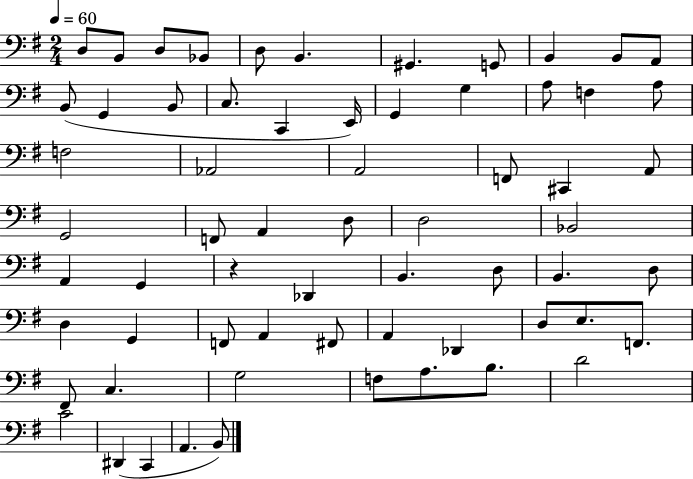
X:1
T:
M:2/4
L:1/8
Q:1/4=60
K:G clef=bass
D, B,, D, _B,, | D, B,,3 | ^G,,3 =G,, | B,,2 B,, A,, |
(B,, G,,2 B,, | C,3/2 C,,2 E,,/2) | G,,2 G,2 | A, =F,2 A, |
=F,4 | _A,,4 | A,,4 | =F,, ^C,,2 A,, |
G,,4 | =F,, A,,2 D, | D,4 | _B,,4 |
A,,2 G,,2 | z2 _D,,2 | B,,3 D, | B,,3 D, |
D,2 G,,2 | =F,, A,,2 ^F,, | A,,2 _D,,2 | D, E,3/2 =F,,3/2 |
F,, C,3 | G,4 | =F, A,3/2 B,3/2 | D4 |
C4 | (^D,,2 C,,2 | A,,3 B,,) |]